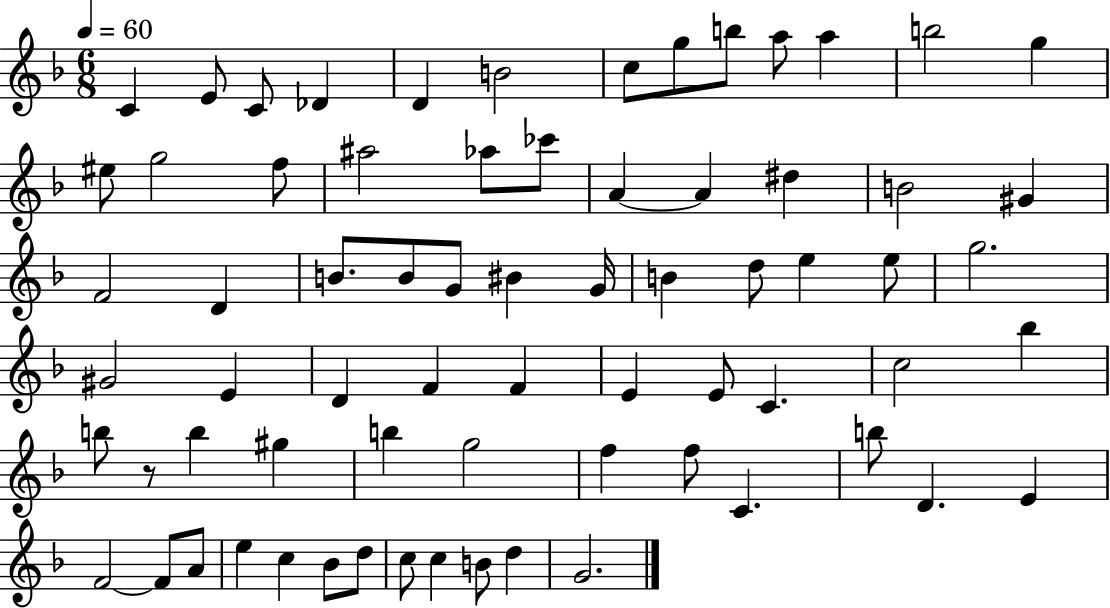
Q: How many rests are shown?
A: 1